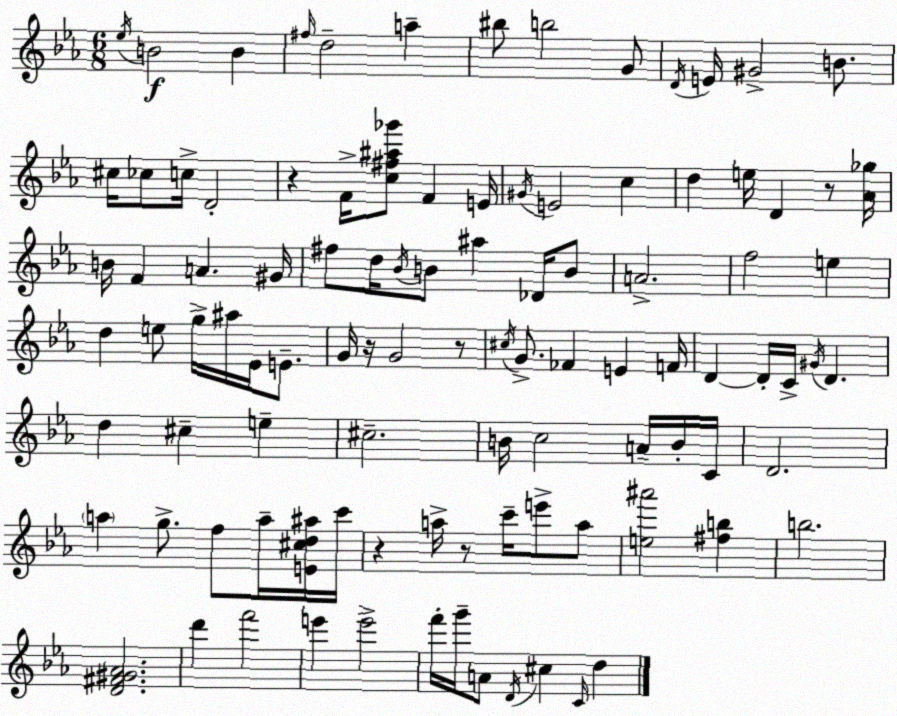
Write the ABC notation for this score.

X:1
T:
M:6/8
L:1/8
K:Eb
{/e/2} !f!=B4 =B2 | {^f/2} !tenuto!d4 !tenuto!=a2 | ^b =b4 G | {/D/2} =E/2 !accent!^G4 =B3/2 |
^c/2 _c !accent!=c/2 .D4 | z2 !accent!F/2 [c^f^a_g'] =F2 =E/2 | {/^G/2} =E4 c2 | d2 =e/2 D2 z [A_g]/2 |
=B/2 F2 =A3 ^G/2 | ^f d/2 {/B/2} =B ^a2 _D/2 =B | !accent!=A6 | f4 =e2 |
d2 =e !accent!g/2 ^a/2 _E/2 !tenuto!=E3/2 | G/2 z/2 G4 z | {/^c/2} !accent!G3/2 _F2 =E2 =F/2 | D2- .D/2 !accent!C/2 {/^G/2} D3 |
d2 !tenuto!^c2 !tenuto!=e2 | !tenuto!^c6 | =B/2 c4 !tenuto!=A/2 .=B/2 C/2 | D6 |
=a2 !accent!g3/2 f !tenuto!=a/2 [=E^cd^a]/2 =c'/2 | z2 !accent!=a/2 z !tenuto!c'/2 !accent!=e' =a | [=e^a']4 [^f=b]2 | =b6 |
[D^F^GA]6 | d'2 f'4 | =e'2 !accent!=e'4 | .f'/2 !tenuto!g'/2 =A {/D/2} ^c2 {=C/2} d2 |]